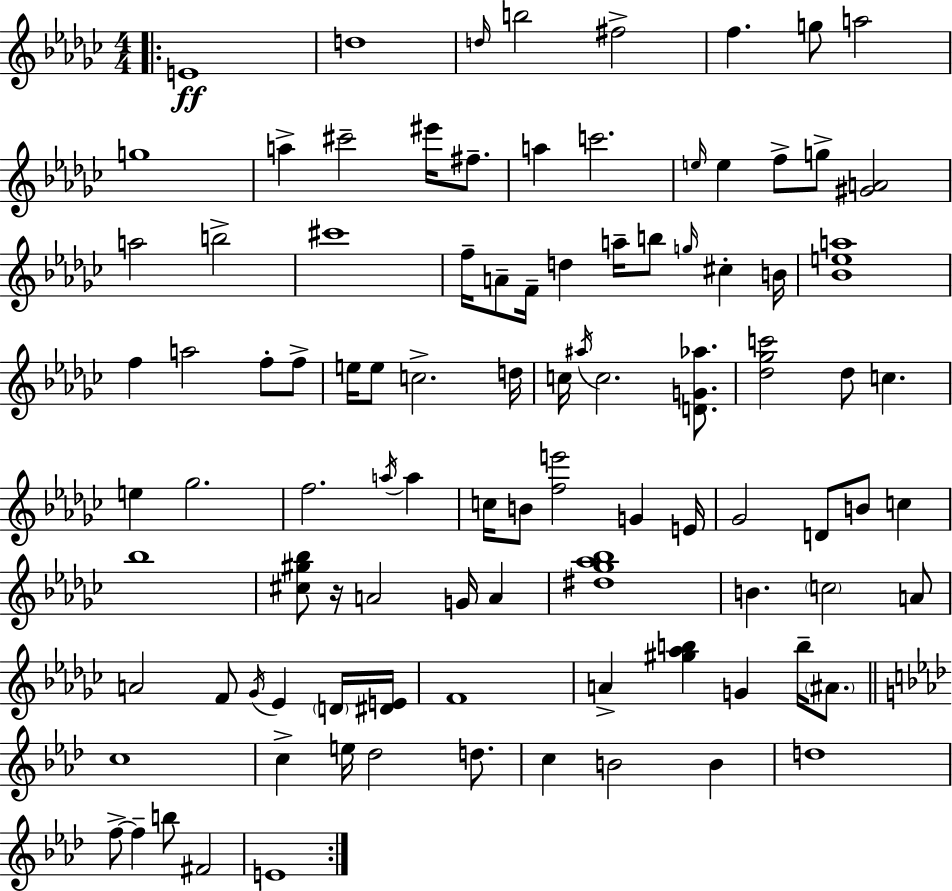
E4/w D5/w {D5/s} B5/h F#5/h F5/q. G5/e A5/h G5/w A5/q C#6/h E#6/s F#5/e. A5/q C6/h. {E5/s} E5/q F5/e G5/e [G#4,A4]/h A5/h B5/h C#6/w F5/s A4/e F4/s D5/q A5/s B5/e {G5/s} C#5/q B4/s [Bb4,E5,A5]/w F5/q A5/h F5/e F5/e E5/s E5/e C5/h. D5/s C5/s {A#5/s} C5/h. [D4,G4,Ab5]/e. [Db5,Gb5,C6]/h Db5/e C5/q. E5/q Gb5/h. F5/h. {A5/s} A5/q C5/s B4/e [F5,E6]/h G4/q E4/s Gb4/h D4/e B4/e C5/q Bb5/w [C#5,G#5,Bb5]/e R/s A4/h G4/s A4/q [D#5,Gb5,Ab5,Bb5]/w B4/q. C5/h A4/e A4/h F4/e {Gb4/s} Eb4/q D4/s [D#4,E4]/s F4/w A4/q [G#5,Ab5,B5]/q G4/q B5/s A#4/e. C5/w C5/q E5/s Db5/h D5/e. C5/q B4/h B4/q D5/w F5/e F5/q B5/e F#4/h E4/w